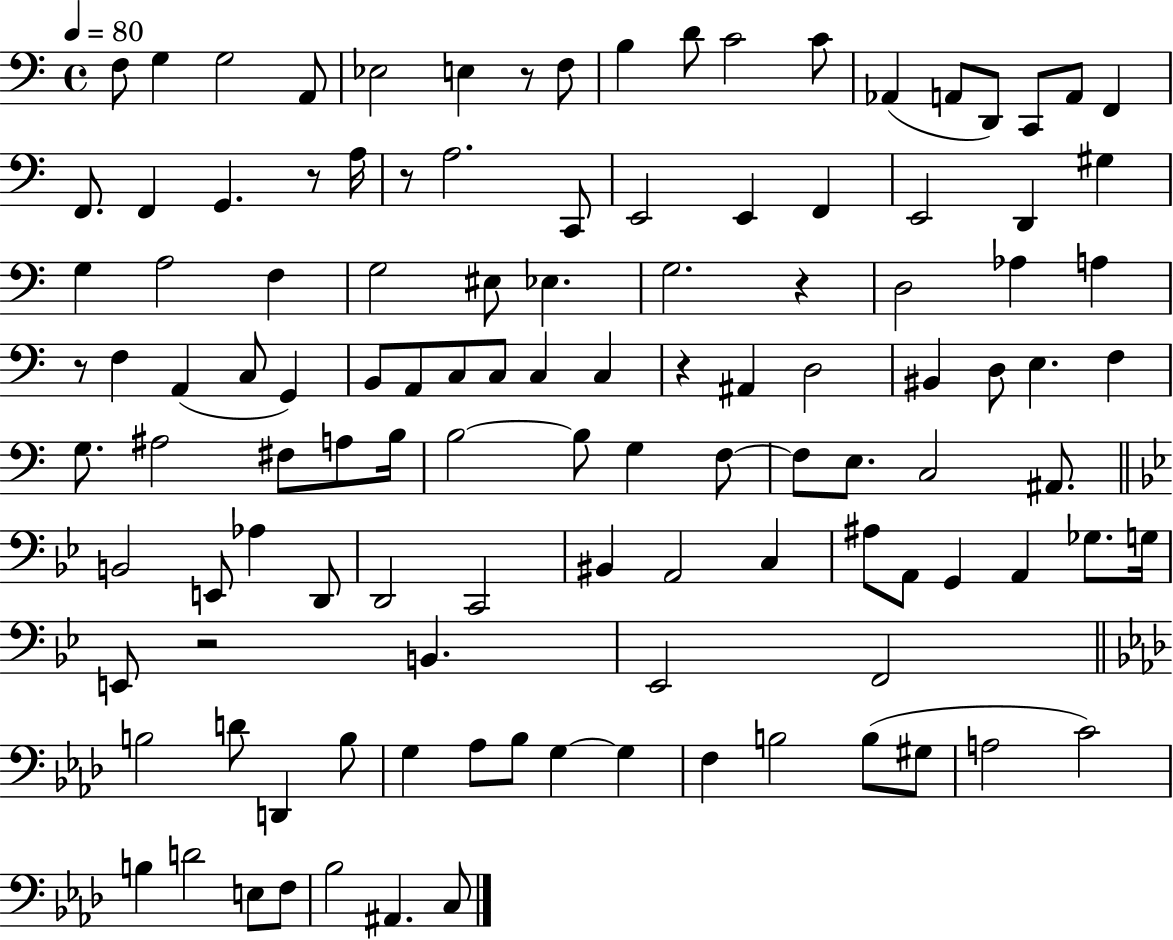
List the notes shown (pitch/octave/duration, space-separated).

F3/e G3/q G3/h A2/e Eb3/h E3/q R/e F3/e B3/q D4/e C4/h C4/e Ab2/q A2/e D2/e C2/e A2/e F2/q F2/e. F2/q G2/q. R/e A3/s R/e A3/h. C2/e E2/h E2/q F2/q E2/h D2/q G#3/q G3/q A3/h F3/q G3/h E#3/e Eb3/q. G3/h. R/q D3/h Ab3/q A3/q R/e F3/q A2/q C3/e G2/q B2/e A2/e C3/e C3/e C3/q C3/q R/q A#2/q D3/h B#2/q D3/e E3/q. F3/q G3/e. A#3/h F#3/e A3/e B3/s B3/h B3/e G3/q F3/e F3/e E3/e. C3/h A#2/e. B2/h E2/e Ab3/q D2/e D2/h C2/h B#2/q A2/h C3/q A#3/e A2/e G2/q A2/q Gb3/e. G3/s E2/e R/h B2/q. Eb2/h F2/h B3/h D4/e D2/q B3/e G3/q Ab3/e Bb3/e G3/q G3/q F3/q B3/h B3/e G#3/e A3/h C4/h B3/q D4/h E3/e F3/e Bb3/h A#2/q. C3/e